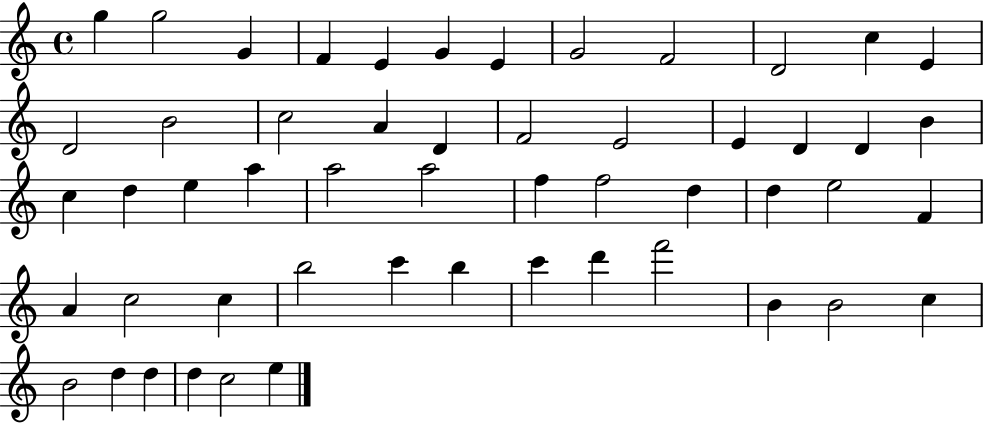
G5/q G5/h G4/q F4/q E4/q G4/q E4/q G4/h F4/h D4/h C5/q E4/q D4/h B4/h C5/h A4/q D4/q F4/h E4/h E4/q D4/q D4/q B4/q C5/q D5/q E5/q A5/q A5/h A5/h F5/q F5/h D5/q D5/q E5/h F4/q A4/q C5/h C5/q B5/h C6/q B5/q C6/q D6/q F6/h B4/q B4/h C5/q B4/h D5/q D5/q D5/q C5/h E5/q